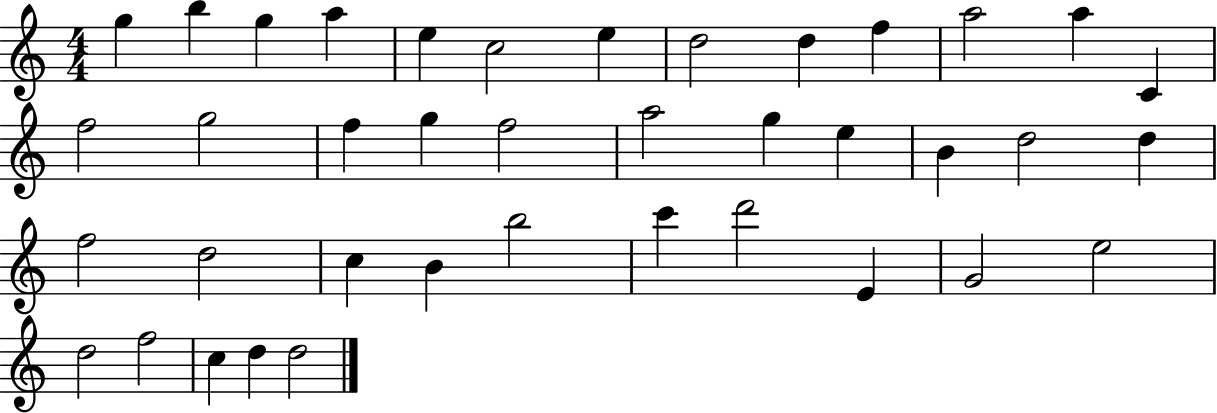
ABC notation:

X:1
T:
M:4/4
L:1/8
K:C
g2 b2 g2 a2 | e2 c4 e2 | d4 d2 f2 | a4 a2 C2 |
f4 g4 | f2 g2 f4 | a4 g2 e2 | B2 d4 d2 |
f4 d4 | c2 B2 b4 | c'2 d'4 E2 | G4 e4 |
d4 f4 | c2 d2 d4 |]